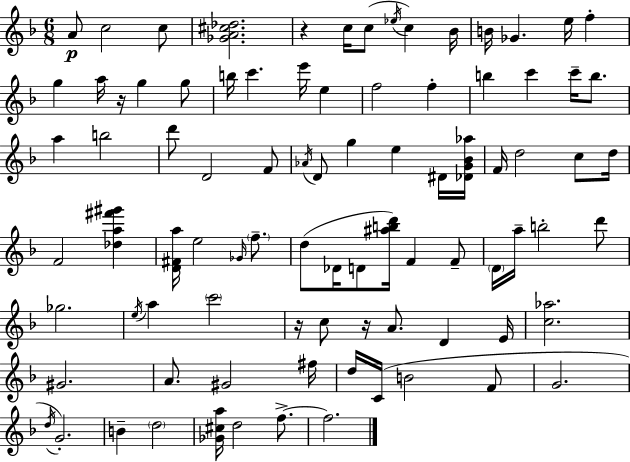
{
  \clef treble
  \numericTimeSignature
  \time 6/8
  \key f \major
  a'8\p c''2 c''8 | <ges' a' cis'' des''>2. | r4 c''16 c''8( \acciaccatura { ees''16 } c''4) bes'16 | b'16 ges'4. e''16 f''4-. | \break g''4 a''16 r16 g''4 g''8 | b''16 c'''4. e'''16 e''4 | f''2 f''4-. | b''4 c'''4 c'''16-- b''8. | \break a''4 b''2 | d'''8 d'2 f'8 | \acciaccatura { aes'16 } d'8 g''4 e''4 dis'16 <des' g' bes' aes''>16 | f'16 d''2 c''8 d''16 | \break f'2 <des'' a'' fis''' gis'''>4 | <d' fis' a''>16 e''2 \grace { ges'16 } \parenthesize f''8.-- | d''8( des'16 d'8 <ais'' b'' d'''>16) f'4 f'8-- | \parenthesize d'16 a''16-- b''2-. d'''8 | \break ges''2. | \acciaccatura { e''16 } a''4 \parenthesize c'''2 | r16 c''8 r16 a'8. d'4 e'16 | <c'' aes''>2. | \break gis'2. | a'8. gis'2 fis''16 | d''16 c'16( b'2 f'8 | g'2. | \break \acciaccatura { d''16 }) g'2.-. | b'4-- \parenthesize d''2 | <ges' cis'' a''>16 d''2 f''8.->~ | f''2. | \break \bar "|."
}